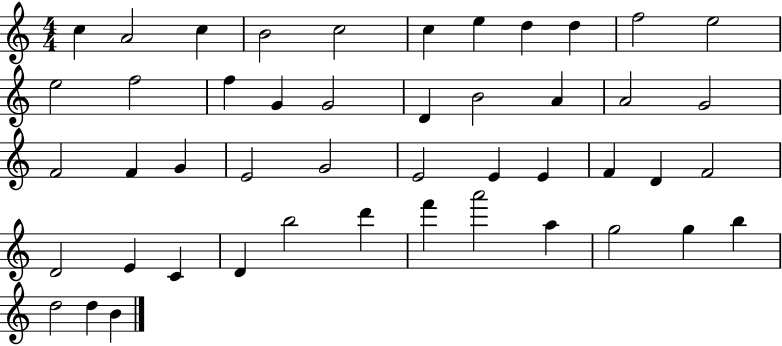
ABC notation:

X:1
T:
M:4/4
L:1/8
K:C
c2 A4 c2 | B4 c4 | c2 e2 d2 d2 | f4 e4 |
e4 f4 | f2 G2 G4 | D2 B4 A2 | A4 G4 |
F4 F2 G2 | E4 G4 | E4 E2 E2 | F2 D2 F4 |
D4 E2 C2 | D2 b4 d'2 | f'2 a'4 a2 | g4 g2 b2 |
d4 d2 B2 |]